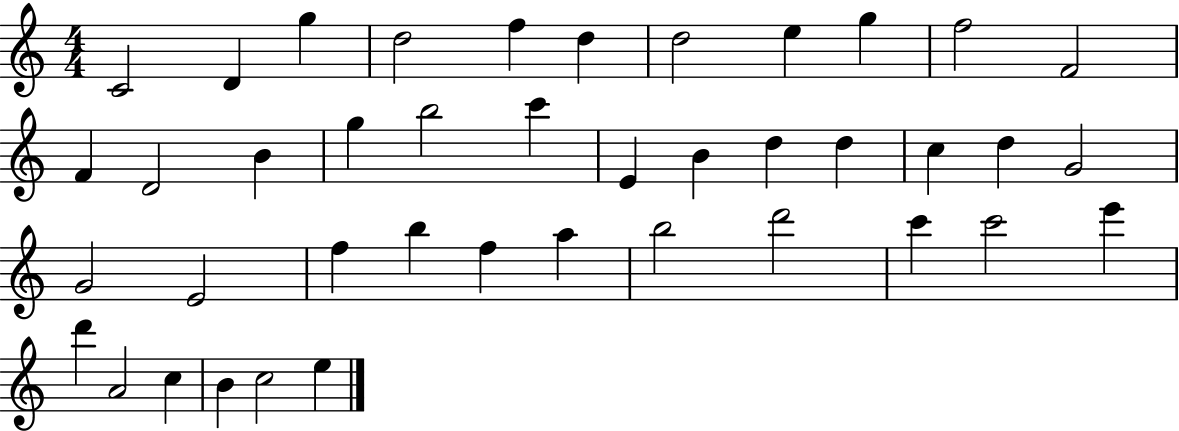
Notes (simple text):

C4/h D4/q G5/q D5/h F5/q D5/q D5/h E5/q G5/q F5/h F4/h F4/q D4/h B4/q G5/q B5/h C6/q E4/q B4/q D5/q D5/q C5/q D5/q G4/h G4/h E4/h F5/q B5/q F5/q A5/q B5/h D6/h C6/q C6/h E6/q D6/q A4/h C5/q B4/q C5/h E5/q